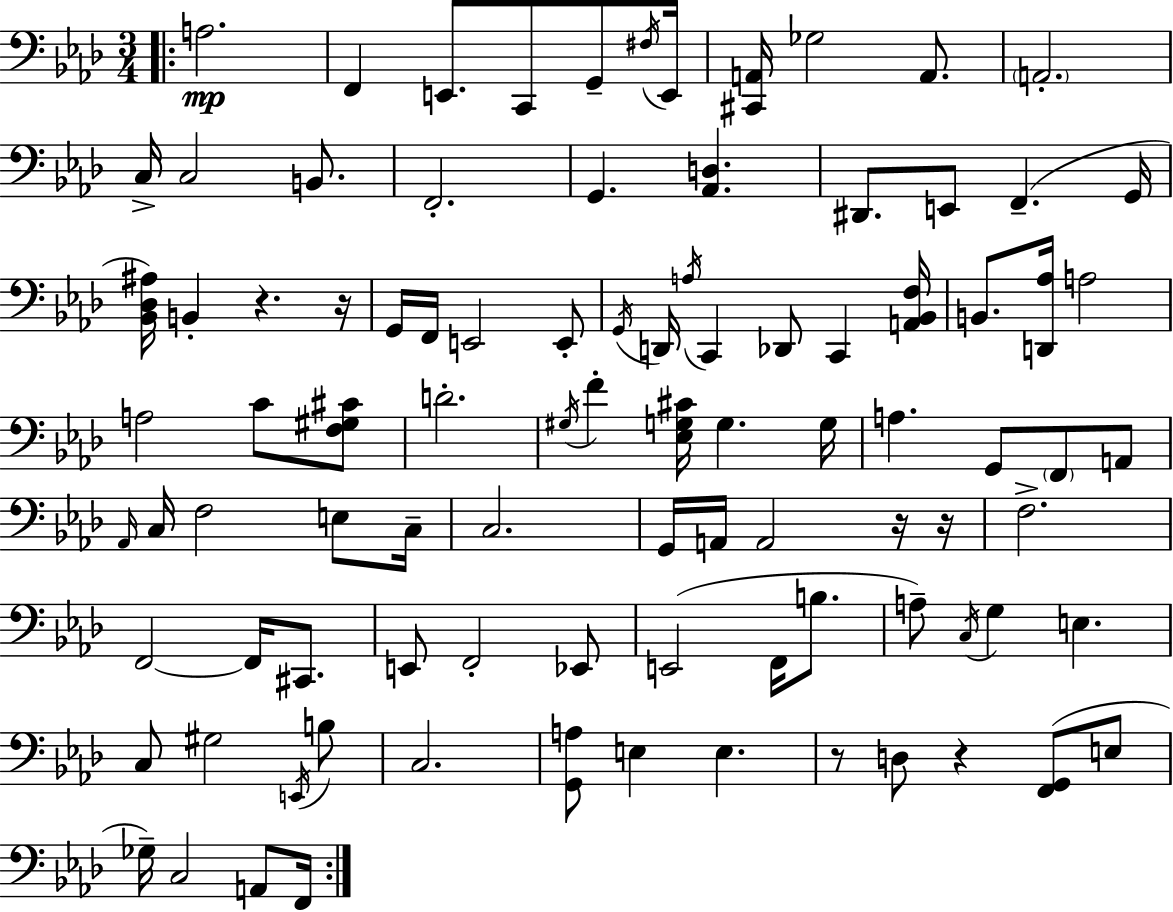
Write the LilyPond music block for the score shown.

{
  \clef bass
  \numericTimeSignature
  \time 3/4
  \key aes \major
  \repeat volta 2 { \bar ".|:" a2.\mp | f,4 e,8. c,8 g,8-- \acciaccatura { fis16 } e,16 | <cis, a,>16 ges2 a,8. | \parenthesize a,2.-. | \break c16-> c2 b,8. | f,2.-. | g,4. <aes, d>4. | dis,8. e,8 f,4.--( g,16 | \break <bes, des ais>16) b,4-. r4. r16 | g,16 f,16 e,2 e,8-. | \acciaccatura { g,16 } d,16 \acciaccatura { a16 } c,4 des,8 c,4 <a, bes, f>16 | b,8. <d, aes>16 a2 | \break a2 c'8 <f gis cis'>8 | d'2.-. | \acciaccatura { gis16 } f'4-. <ees g cis'>16 g4. g16 | a4. g,8 \parenthesize f,8 a,8 | \break \grace { aes,16 } c16 f2 e8 c16-- | c2. | g,16 a,16 a,2 r16 r16 | f2.-> | \break f,2~ f,16 cis,8. | e,8 f,2-. ees,8 | e,2( f,16 b8. | a8--) \acciaccatura { c16 } g4 e4. | \break c8 gis2 \acciaccatura { e,16 } b8 | c2. | <g, a>8 e4 e4. | r8 d8 r4 <f, g,>8( e8 | \break ges16--) c2 a,8 f,16 | }
}